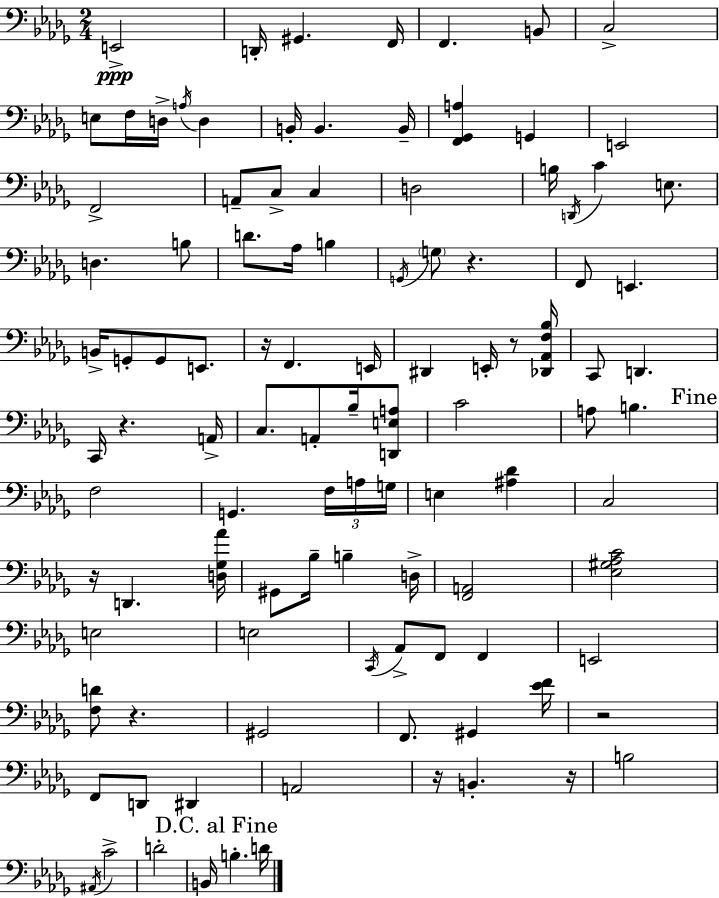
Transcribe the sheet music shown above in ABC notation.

X:1
T:
M:2/4
L:1/8
K:Bbm clef=bass
!ppp!!accent!=E,,4 | .=D,,/2 ^G,,3 F,,/2 | F,,3 =B,, | !accent!C,4 |
=E, F,/2 !accent!=D,/2 {/=A,/2} =D,2 | .=B,,/2 =B,,3 !tenuto!=B,,/2 | [F,,G,,=A,]2 =G,,2 | =E,,4 |
!accent!F,,4 | !tenuto!=A,, !accent!C, C,2 | =D,4 | =B,/2 {/=D,,/2} C2 =E,3/2 |
=D,3 =B, | =D3/2 A,/2 =B,2 | {/=G,,/2} =G, z3 | F,, =E,,3 |
!accent!=B,,/2 .=G,, =G,, =E,,3/2 | z/2 F,,3 =E,,/2 | ^D,,2 .=E,,/2 z [_D,,A,,F,B,]/2 | C,, =D,,3 |
C,,/2 z3 !accent!=A,,/2 | C,3/2 .=A,, !tenuto!B,/2 [=D,,=E,=A,] | C4 | =A, =B,3 "^Fine"|
F,4 | =G,,3 (3F,/2 =A,/2 =G,/2 | =E,2 [^A,D]2 | C,4 |
z/2 =D,,3 [=D,G,A]/2 | ^G,, !tenuto!B,/2 !tenuto!=B,2 !accent!=D,/2 | [F,,=A,,]4 | [E,^G,A,C]4 |
=E,4 | =E,4 | {/C,,/2} !accent!A,, F,, F,,2 | =E,,4 |
[F,=D] z3 | ^G,,4 | F,,3/2 ^G,,2 [EF]/2 | z4 |
F,, =D,, ^D,,2 | =A,,4 | z/2 .=B,,3 z/2 | =B,4 |
{/^A,,/2} !accent!C4 | .=D4 | =B,,/2 .=B,3 =D/2 "^D.C. al Fine"|]